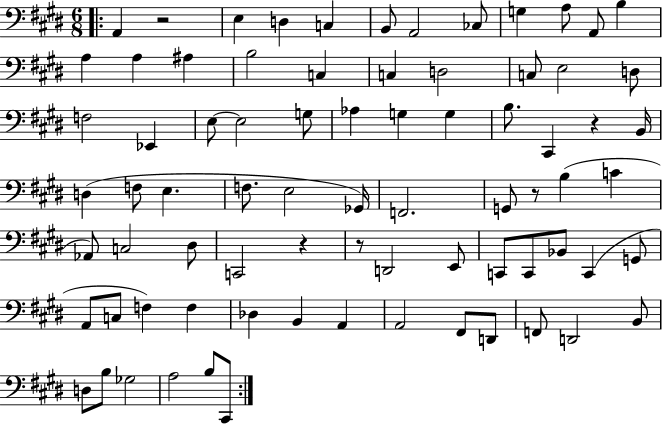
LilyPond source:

{
  \clef bass
  \numericTimeSignature
  \time 6/8
  \key e \major
  \repeat volta 2 { \bar ".|:" a,4 r2 | e4 d4 c4 | b,8 a,2 ces8 | g4 a8 a,8 b4 | \break a4 a4 ais4 | b2 c4 | c4 d2 | c8 e2 d8 | \break f2 ees,4 | e8~ e2 g8 | aes4 g4 g4 | b8. cis,4 r4 b,16 | \break d4( f8 e4. | f8. e2 ges,16) | f,2. | g,8 r8 b4( c'4 | \break aes,8) c2 dis8 | c,2 r4 | r8 d,2 e,8 | c,8 c,8 bes,8 c,4( g,8 | \break a,8 c8 f4) f4 | des4 b,4 a,4 | a,2 fis,8 d,8 | f,8 d,2 b,8 | \break d8 b8 ges2 | a2 b8 cis,8 | }
}